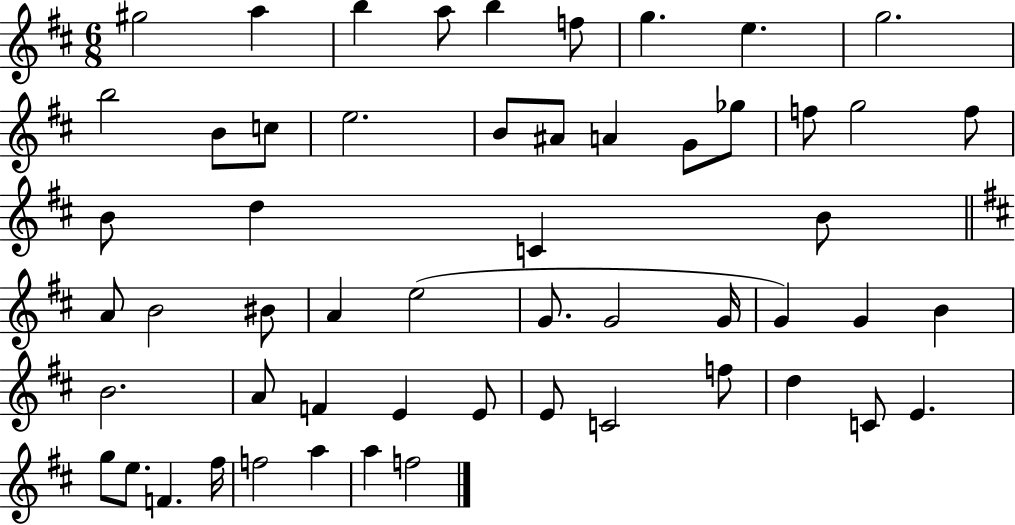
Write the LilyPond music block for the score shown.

{
  \clef treble
  \numericTimeSignature
  \time 6/8
  \key d \major
  gis''2 a''4 | b''4 a''8 b''4 f''8 | g''4. e''4. | g''2. | \break b''2 b'8 c''8 | e''2. | b'8 ais'8 a'4 g'8 ges''8 | f''8 g''2 f''8 | \break b'8 d''4 c'4 b'8 | \bar "||" \break \key d \major a'8 b'2 bis'8 | a'4 e''2( | g'8. g'2 g'16 | g'4) g'4 b'4 | \break b'2. | a'8 f'4 e'4 e'8 | e'8 c'2 f''8 | d''4 c'8 e'4. | \break g''8 e''8. f'4. fis''16 | f''2 a''4 | a''4 f''2 | \bar "|."
}